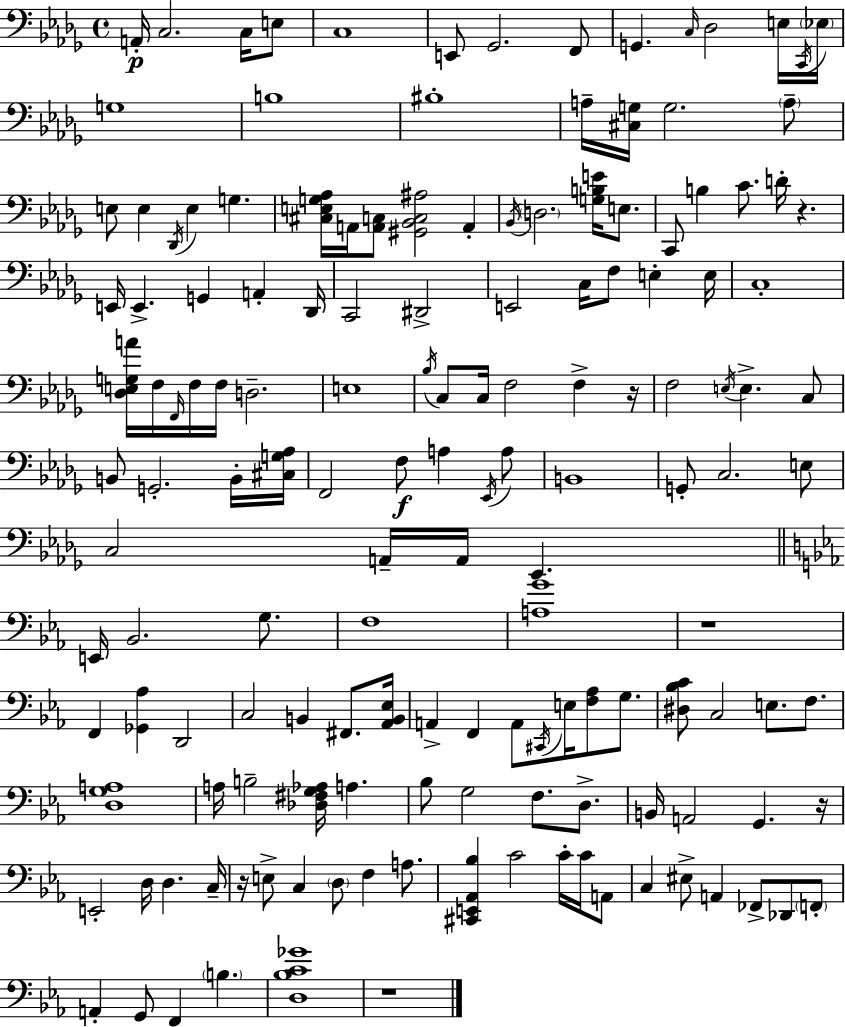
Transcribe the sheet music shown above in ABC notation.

X:1
T:
M:C
L:1/8
K:Bbm clef=bass
!p!.=A,,/2 C,6 C,/2 =E, | C,8 | =E,, G,,6 F,, | =G,,3 {C,/2} D,4 =E,/2 {/C,,/2} _E,/2 |
=G,8 | =B,8 | .^B,8 | !tenuto!=A,/2 [^C,=G,]/2 =G,6 !tenuto!=A, |
=E, =E,2 {/D,,/2} =E,2 =G,3 | [^C,=E,=G,A,]/2 =A,,/2 [=A,,=C,] [^G,,B,,=C,^A,]4 .=A,,2 | {/B,,/2} =D,6 [=G,=B,=E]/2 =E,3/2 | C,, =B,2 C3/2 .=D/2 z3 |
=E,,/2 !accent!=E,,3 =G,,2 .=A,,2 D,,/2 | C,,4 !accent!^D,,4 | =E,,4 C,/2 F, .=E,2 =E,/2 | .C,8 |
[D,=E,=G,=A]/2 F,/2 {F,,/2} F,/2 F,/2 !tenuto!=D,6 | =E,8 | {/B,/2} C, C,/2 F,4 !accent!F,2 z/2 | F,4 {/=E,/2} !accent!=E,3 C, |
=B,, .=G,,6 .=B,,/2 [^C,=G,A,]/2 | F,,4 !f!F, =A,2 {/E,,/2} =A, | =B,,8 | .=G,, C,6 =E, |
C,4 !tenuto!=A,,/2 =A,,/2 E,,3 ||
K:Cm clef=bass
=E,,/2 B,,6 G,3/2 | F,8 | [=A,G]8 | z8 |
F,,2 [_G,,A,]2 D,,4 | C,4 =B,,2 ^F,,3/2 [A,,=B,,E,]/2 | !accent!=A,,2 F,,2 =A,, {/^C,,/2} =E,/2 [F,_A,] G,3/2 | [^D,B,C] C,4 =E,3/2 F,3/2 |
[D,G,=A,]8 | =A,/2 !tenuto!=B,4 [_D,^F,G,_A,]/2 =A,3 | B, G,4 F,3/2 !accent!D,3/2 | =B,,/2 =A,,4 G,,3 z/2 |
.=E,,4 D,/2 D,3 !tenuto!C,/2 | z/2 !accent!=E, C,2 D, F,2 =A,3/2 | [^C,,=E,,A,,B,]2 =C4 .=C/2 =C/2 =A,, | C,2 !accent!^E, =A,,2 !accent!_F,, _D,, .=F,, |
.=A,,2 G,, F,,2 =B,3 | [D,B,C_G]8 | z8 |]